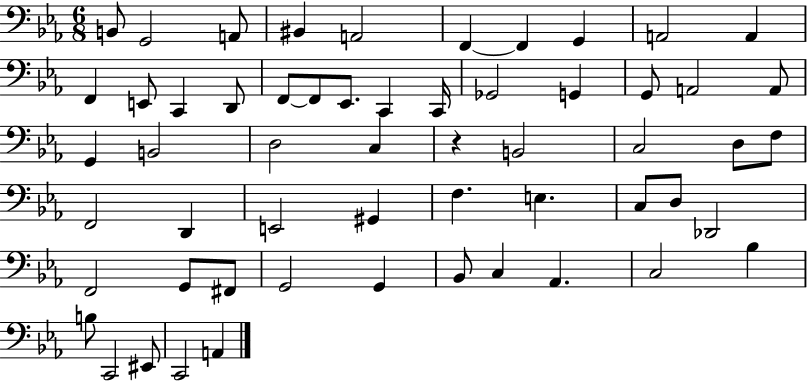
X:1
T:
M:6/8
L:1/8
K:Eb clef=bass
=B,, G,,4 =A,, | ^B,,2 =A,,4 | F,,2- F,,2 G,,2 | =A,,4 =A,,2 |
F,,2 =E,, C,,2 D,, | F,,- F,, E,,3/2 C,,2 C,,/2 | _G,,4 =G,,2 | G,, =A,,4 =A,, |
G,,2 =B,,4 | D,4 C,2 | z2 =B,,4 | C,4 D, F, |
F,,4 D,,2 | =E,,4 ^G,,2 | F,3 =E,3 | C, D, _D,,4 |
F,,4 G,, ^F,, | G,,4 G,,2 | B,, C,2 A,,3 | C,4 B,2 |
=B, C,,4 ^E,, | C,,4 =A,,2 |]